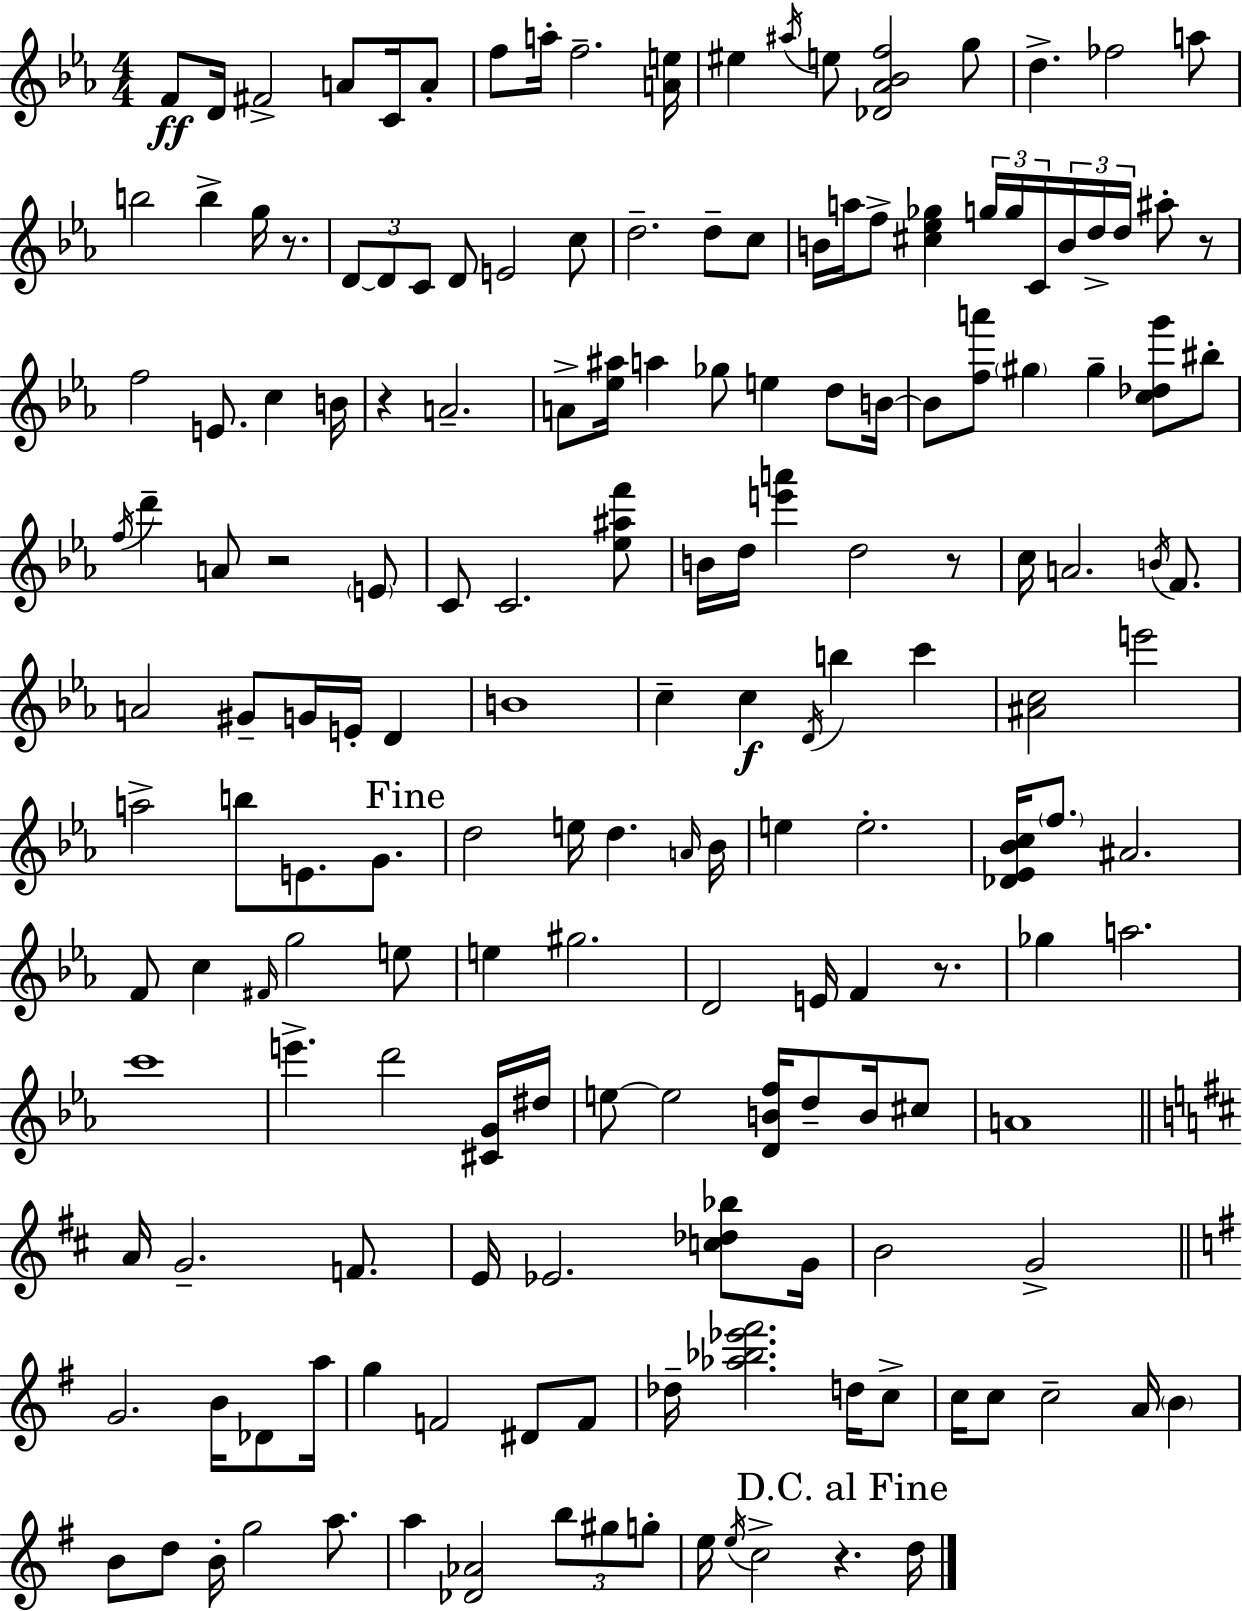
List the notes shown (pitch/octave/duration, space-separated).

F4/e D4/s F#4/h A4/e C4/s A4/e F5/e A5/s F5/h. [A4,E5]/s E#5/q {A#5/s} E5/e [Db4,Ab4,Bb4,F5]/h G5/e D5/q. Fb5/h A5/e B5/h B5/q G5/s R/e. 3(D4/e D4/e C4/e) D4/e E4/h C5/e D5/h. D5/e C5/e B4/s A5/s F5/e [C#5,Eb5,Gb5]/q 3(G5/s G5/s C4/s) 3(B4/s D5/s D5/s) A#5/e R/e F5/h E4/e. C5/q B4/s R/q A4/h. A4/e [Eb5,A#5]/s A5/q Gb5/e E5/q D5/e B4/s B4/e [F5,A6]/e G#5/q G#5/q [C5,Db5,G6]/e B#5/e {F5/s} D6/q A4/e R/h E4/e C4/e C4/h. [Eb5,A#5,F6]/e B4/s D5/s [E6,A6]/q D5/h R/e C5/s A4/h. {B4/s} F4/e. A4/h G#4/e G4/s E4/s D4/q B4/w C5/q C5/q {D4/s} B5/q C6/q [A#4,C5]/h E6/h A5/h B5/e E4/e. G4/e. D5/h E5/s D5/q. {A4/s} Bb4/s E5/q E5/h. [Db4,Eb4,Bb4,C5]/s F5/e. A#4/h. F4/e C5/q {F#4/s} G5/h E5/e E5/q G#5/h. D4/h E4/s F4/q R/e. Gb5/q A5/h. C6/w E6/q. D6/h [C#4,G4]/s D#5/s E5/e E5/h [D4,B4,F5]/s D5/e B4/s C#5/e A4/w A4/s G4/h. F4/e. E4/s Eb4/h. [C5,Db5,Bb5]/e G4/s B4/h G4/h G4/h. B4/s Db4/e A5/s G5/q F4/h D#4/e F4/e Db5/s [Ab5,Bb5,Eb6,F#6]/h. D5/s C5/e C5/s C5/e C5/h A4/s B4/q B4/e D5/e B4/s G5/h A5/e. A5/q [Db4,Ab4]/h 3(B5/e G#5/e G5/e) E5/s {E5/s} C5/h R/q. D5/s